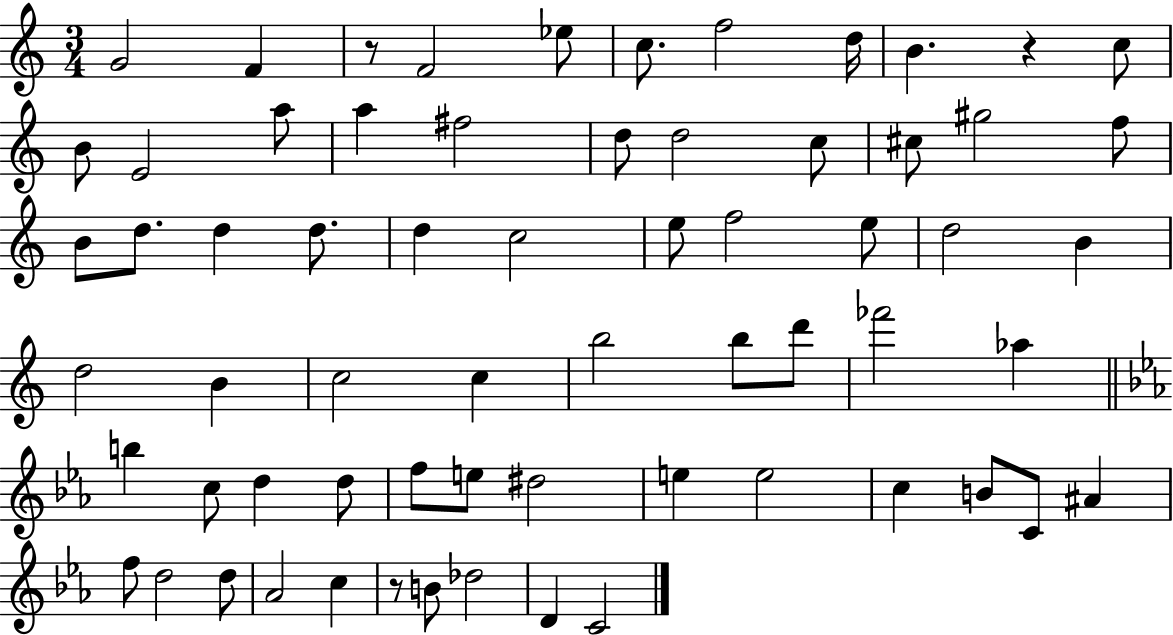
X:1
T:
M:3/4
L:1/8
K:C
G4 F2 | z F4 _e | c3/2 f4 d/2 | B3 z2 c |
B E4 a | a2 ^f4 | d d4 c | ^c ^g4 f |
B d3/2 d2 d3/2 | d2 c4 | e f4 e | d4 B2 |
d4 B2 | c4 c2 | b4 b d' | _f'4 _a2 ||
K:Cm
=b2 c d2 d | f =e ^d4 | =e2 =e4 | c2 =B C ^A2 |
f d4 d | A4 c2 | z =B _d4 | D2 C4 |]